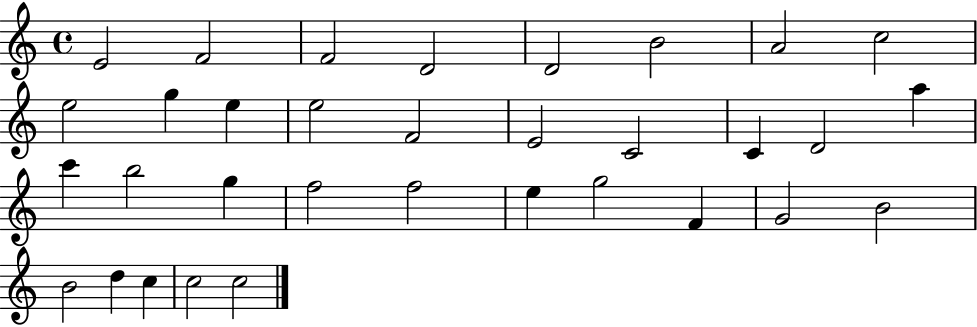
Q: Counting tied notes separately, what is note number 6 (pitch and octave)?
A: B4